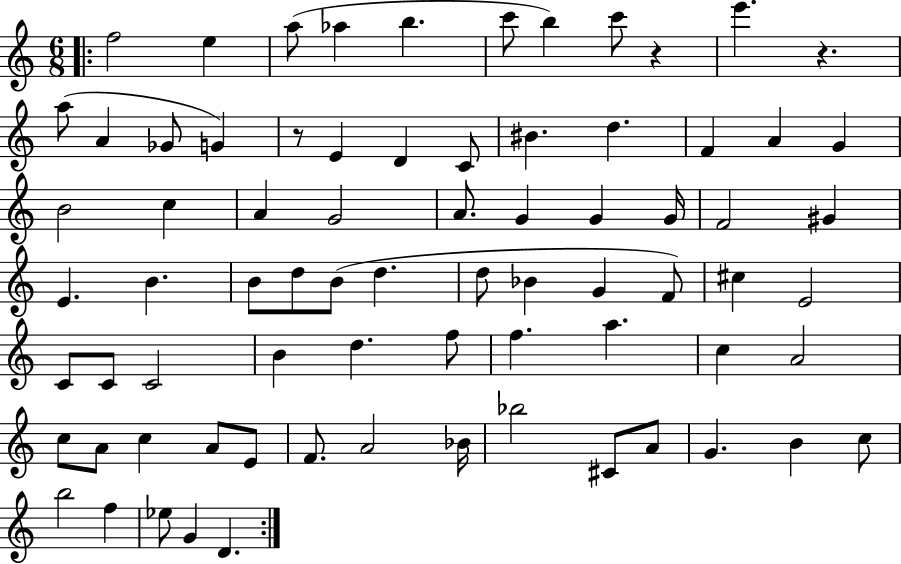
{
  \clef treble
  \numericTimeSignature
  \time 6/8
  \key c \major
  \repeat volta 2 { \bar ".|:" f''2 e''4 | a''8( aes''4 b''4. | c'''8 b''4) c'''8 r4 | e'''4. r4. | \break a''8( a'4 ges'8 g'4) | r8 e'4 d'4 c'8 | bis'4. d''4. | f'4 a'4 g'4 | \break b'2 c''4 | a'4 g'2 | a'8. g'4 g'4 g'16 | f'2 gis'4 | \break e'4. b'4. | b'8 d''8 b'8( d''4. | d''8 bes'4 g'4 f'8) | cis''4 e'2 | \break c'8 c'8 c'2 | b'4 d''4. f''8 | f''4. a''4. | c''4 a'2 | \break c''8 a'8 c''4 a'8 e'8 | f'8. a'2 bes'16 | bes''2 cis'8 a'8 | g'4. b'4 c''8 | \break b''2 f''4 | ees''8 g'4 d'4. | }
}